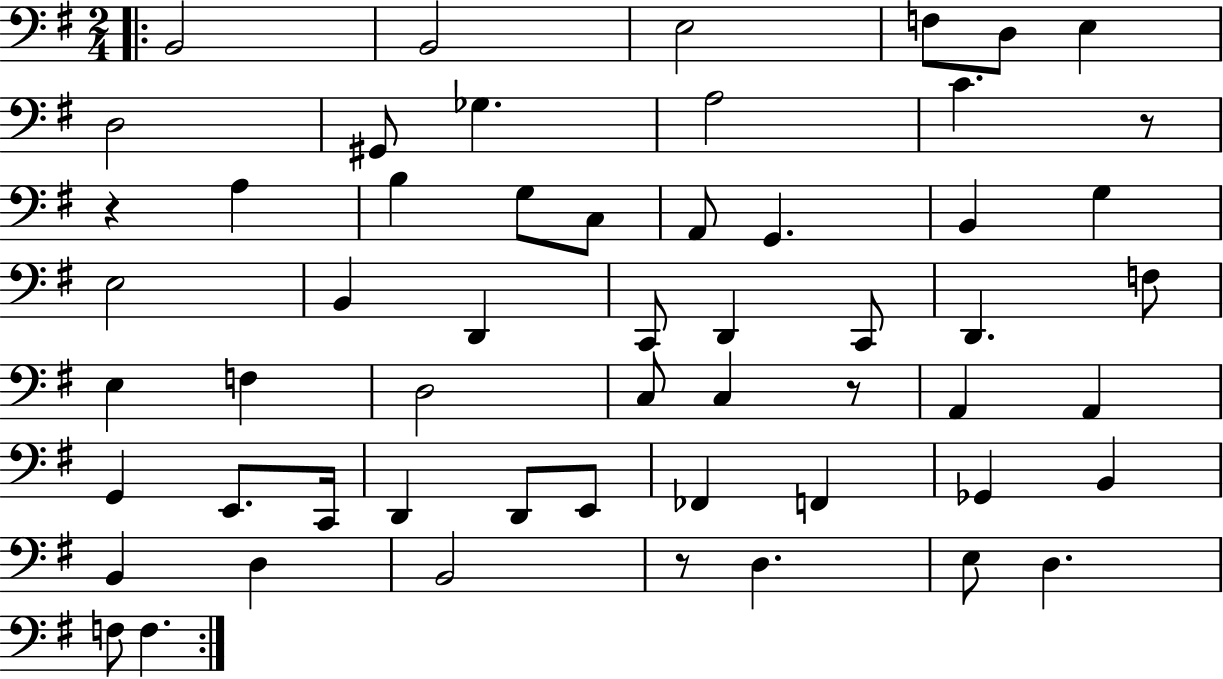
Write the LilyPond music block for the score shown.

{
  \clef bass
  \numericTimeSignature
  \time 2/4
  \key g \major
  \repeat volta 2 { \bar ".|:" b,2 | b,2 | e2 | f8 d8 e4 | \break d2 | gis,8 ges4. | a2 | c'4. r8 | \break r4 a4 | b4 g8 c8 | a,8 g,4. | b,4 g4 | \break e2 | b,4 d,4 | c,8 d,4 c,8 | d,4. f8 | \break e4 f4 | d2 | c8 c4 r8 | a,4 a,4 | \break g,4 e,8. c,16 | d,4 d,8 e,8 | fes,4 f,4 | ges,4 b,4 | \break b,4 d4 | b,2 | r8 d4. | e8 d4. | \break f8 f4. | }
}